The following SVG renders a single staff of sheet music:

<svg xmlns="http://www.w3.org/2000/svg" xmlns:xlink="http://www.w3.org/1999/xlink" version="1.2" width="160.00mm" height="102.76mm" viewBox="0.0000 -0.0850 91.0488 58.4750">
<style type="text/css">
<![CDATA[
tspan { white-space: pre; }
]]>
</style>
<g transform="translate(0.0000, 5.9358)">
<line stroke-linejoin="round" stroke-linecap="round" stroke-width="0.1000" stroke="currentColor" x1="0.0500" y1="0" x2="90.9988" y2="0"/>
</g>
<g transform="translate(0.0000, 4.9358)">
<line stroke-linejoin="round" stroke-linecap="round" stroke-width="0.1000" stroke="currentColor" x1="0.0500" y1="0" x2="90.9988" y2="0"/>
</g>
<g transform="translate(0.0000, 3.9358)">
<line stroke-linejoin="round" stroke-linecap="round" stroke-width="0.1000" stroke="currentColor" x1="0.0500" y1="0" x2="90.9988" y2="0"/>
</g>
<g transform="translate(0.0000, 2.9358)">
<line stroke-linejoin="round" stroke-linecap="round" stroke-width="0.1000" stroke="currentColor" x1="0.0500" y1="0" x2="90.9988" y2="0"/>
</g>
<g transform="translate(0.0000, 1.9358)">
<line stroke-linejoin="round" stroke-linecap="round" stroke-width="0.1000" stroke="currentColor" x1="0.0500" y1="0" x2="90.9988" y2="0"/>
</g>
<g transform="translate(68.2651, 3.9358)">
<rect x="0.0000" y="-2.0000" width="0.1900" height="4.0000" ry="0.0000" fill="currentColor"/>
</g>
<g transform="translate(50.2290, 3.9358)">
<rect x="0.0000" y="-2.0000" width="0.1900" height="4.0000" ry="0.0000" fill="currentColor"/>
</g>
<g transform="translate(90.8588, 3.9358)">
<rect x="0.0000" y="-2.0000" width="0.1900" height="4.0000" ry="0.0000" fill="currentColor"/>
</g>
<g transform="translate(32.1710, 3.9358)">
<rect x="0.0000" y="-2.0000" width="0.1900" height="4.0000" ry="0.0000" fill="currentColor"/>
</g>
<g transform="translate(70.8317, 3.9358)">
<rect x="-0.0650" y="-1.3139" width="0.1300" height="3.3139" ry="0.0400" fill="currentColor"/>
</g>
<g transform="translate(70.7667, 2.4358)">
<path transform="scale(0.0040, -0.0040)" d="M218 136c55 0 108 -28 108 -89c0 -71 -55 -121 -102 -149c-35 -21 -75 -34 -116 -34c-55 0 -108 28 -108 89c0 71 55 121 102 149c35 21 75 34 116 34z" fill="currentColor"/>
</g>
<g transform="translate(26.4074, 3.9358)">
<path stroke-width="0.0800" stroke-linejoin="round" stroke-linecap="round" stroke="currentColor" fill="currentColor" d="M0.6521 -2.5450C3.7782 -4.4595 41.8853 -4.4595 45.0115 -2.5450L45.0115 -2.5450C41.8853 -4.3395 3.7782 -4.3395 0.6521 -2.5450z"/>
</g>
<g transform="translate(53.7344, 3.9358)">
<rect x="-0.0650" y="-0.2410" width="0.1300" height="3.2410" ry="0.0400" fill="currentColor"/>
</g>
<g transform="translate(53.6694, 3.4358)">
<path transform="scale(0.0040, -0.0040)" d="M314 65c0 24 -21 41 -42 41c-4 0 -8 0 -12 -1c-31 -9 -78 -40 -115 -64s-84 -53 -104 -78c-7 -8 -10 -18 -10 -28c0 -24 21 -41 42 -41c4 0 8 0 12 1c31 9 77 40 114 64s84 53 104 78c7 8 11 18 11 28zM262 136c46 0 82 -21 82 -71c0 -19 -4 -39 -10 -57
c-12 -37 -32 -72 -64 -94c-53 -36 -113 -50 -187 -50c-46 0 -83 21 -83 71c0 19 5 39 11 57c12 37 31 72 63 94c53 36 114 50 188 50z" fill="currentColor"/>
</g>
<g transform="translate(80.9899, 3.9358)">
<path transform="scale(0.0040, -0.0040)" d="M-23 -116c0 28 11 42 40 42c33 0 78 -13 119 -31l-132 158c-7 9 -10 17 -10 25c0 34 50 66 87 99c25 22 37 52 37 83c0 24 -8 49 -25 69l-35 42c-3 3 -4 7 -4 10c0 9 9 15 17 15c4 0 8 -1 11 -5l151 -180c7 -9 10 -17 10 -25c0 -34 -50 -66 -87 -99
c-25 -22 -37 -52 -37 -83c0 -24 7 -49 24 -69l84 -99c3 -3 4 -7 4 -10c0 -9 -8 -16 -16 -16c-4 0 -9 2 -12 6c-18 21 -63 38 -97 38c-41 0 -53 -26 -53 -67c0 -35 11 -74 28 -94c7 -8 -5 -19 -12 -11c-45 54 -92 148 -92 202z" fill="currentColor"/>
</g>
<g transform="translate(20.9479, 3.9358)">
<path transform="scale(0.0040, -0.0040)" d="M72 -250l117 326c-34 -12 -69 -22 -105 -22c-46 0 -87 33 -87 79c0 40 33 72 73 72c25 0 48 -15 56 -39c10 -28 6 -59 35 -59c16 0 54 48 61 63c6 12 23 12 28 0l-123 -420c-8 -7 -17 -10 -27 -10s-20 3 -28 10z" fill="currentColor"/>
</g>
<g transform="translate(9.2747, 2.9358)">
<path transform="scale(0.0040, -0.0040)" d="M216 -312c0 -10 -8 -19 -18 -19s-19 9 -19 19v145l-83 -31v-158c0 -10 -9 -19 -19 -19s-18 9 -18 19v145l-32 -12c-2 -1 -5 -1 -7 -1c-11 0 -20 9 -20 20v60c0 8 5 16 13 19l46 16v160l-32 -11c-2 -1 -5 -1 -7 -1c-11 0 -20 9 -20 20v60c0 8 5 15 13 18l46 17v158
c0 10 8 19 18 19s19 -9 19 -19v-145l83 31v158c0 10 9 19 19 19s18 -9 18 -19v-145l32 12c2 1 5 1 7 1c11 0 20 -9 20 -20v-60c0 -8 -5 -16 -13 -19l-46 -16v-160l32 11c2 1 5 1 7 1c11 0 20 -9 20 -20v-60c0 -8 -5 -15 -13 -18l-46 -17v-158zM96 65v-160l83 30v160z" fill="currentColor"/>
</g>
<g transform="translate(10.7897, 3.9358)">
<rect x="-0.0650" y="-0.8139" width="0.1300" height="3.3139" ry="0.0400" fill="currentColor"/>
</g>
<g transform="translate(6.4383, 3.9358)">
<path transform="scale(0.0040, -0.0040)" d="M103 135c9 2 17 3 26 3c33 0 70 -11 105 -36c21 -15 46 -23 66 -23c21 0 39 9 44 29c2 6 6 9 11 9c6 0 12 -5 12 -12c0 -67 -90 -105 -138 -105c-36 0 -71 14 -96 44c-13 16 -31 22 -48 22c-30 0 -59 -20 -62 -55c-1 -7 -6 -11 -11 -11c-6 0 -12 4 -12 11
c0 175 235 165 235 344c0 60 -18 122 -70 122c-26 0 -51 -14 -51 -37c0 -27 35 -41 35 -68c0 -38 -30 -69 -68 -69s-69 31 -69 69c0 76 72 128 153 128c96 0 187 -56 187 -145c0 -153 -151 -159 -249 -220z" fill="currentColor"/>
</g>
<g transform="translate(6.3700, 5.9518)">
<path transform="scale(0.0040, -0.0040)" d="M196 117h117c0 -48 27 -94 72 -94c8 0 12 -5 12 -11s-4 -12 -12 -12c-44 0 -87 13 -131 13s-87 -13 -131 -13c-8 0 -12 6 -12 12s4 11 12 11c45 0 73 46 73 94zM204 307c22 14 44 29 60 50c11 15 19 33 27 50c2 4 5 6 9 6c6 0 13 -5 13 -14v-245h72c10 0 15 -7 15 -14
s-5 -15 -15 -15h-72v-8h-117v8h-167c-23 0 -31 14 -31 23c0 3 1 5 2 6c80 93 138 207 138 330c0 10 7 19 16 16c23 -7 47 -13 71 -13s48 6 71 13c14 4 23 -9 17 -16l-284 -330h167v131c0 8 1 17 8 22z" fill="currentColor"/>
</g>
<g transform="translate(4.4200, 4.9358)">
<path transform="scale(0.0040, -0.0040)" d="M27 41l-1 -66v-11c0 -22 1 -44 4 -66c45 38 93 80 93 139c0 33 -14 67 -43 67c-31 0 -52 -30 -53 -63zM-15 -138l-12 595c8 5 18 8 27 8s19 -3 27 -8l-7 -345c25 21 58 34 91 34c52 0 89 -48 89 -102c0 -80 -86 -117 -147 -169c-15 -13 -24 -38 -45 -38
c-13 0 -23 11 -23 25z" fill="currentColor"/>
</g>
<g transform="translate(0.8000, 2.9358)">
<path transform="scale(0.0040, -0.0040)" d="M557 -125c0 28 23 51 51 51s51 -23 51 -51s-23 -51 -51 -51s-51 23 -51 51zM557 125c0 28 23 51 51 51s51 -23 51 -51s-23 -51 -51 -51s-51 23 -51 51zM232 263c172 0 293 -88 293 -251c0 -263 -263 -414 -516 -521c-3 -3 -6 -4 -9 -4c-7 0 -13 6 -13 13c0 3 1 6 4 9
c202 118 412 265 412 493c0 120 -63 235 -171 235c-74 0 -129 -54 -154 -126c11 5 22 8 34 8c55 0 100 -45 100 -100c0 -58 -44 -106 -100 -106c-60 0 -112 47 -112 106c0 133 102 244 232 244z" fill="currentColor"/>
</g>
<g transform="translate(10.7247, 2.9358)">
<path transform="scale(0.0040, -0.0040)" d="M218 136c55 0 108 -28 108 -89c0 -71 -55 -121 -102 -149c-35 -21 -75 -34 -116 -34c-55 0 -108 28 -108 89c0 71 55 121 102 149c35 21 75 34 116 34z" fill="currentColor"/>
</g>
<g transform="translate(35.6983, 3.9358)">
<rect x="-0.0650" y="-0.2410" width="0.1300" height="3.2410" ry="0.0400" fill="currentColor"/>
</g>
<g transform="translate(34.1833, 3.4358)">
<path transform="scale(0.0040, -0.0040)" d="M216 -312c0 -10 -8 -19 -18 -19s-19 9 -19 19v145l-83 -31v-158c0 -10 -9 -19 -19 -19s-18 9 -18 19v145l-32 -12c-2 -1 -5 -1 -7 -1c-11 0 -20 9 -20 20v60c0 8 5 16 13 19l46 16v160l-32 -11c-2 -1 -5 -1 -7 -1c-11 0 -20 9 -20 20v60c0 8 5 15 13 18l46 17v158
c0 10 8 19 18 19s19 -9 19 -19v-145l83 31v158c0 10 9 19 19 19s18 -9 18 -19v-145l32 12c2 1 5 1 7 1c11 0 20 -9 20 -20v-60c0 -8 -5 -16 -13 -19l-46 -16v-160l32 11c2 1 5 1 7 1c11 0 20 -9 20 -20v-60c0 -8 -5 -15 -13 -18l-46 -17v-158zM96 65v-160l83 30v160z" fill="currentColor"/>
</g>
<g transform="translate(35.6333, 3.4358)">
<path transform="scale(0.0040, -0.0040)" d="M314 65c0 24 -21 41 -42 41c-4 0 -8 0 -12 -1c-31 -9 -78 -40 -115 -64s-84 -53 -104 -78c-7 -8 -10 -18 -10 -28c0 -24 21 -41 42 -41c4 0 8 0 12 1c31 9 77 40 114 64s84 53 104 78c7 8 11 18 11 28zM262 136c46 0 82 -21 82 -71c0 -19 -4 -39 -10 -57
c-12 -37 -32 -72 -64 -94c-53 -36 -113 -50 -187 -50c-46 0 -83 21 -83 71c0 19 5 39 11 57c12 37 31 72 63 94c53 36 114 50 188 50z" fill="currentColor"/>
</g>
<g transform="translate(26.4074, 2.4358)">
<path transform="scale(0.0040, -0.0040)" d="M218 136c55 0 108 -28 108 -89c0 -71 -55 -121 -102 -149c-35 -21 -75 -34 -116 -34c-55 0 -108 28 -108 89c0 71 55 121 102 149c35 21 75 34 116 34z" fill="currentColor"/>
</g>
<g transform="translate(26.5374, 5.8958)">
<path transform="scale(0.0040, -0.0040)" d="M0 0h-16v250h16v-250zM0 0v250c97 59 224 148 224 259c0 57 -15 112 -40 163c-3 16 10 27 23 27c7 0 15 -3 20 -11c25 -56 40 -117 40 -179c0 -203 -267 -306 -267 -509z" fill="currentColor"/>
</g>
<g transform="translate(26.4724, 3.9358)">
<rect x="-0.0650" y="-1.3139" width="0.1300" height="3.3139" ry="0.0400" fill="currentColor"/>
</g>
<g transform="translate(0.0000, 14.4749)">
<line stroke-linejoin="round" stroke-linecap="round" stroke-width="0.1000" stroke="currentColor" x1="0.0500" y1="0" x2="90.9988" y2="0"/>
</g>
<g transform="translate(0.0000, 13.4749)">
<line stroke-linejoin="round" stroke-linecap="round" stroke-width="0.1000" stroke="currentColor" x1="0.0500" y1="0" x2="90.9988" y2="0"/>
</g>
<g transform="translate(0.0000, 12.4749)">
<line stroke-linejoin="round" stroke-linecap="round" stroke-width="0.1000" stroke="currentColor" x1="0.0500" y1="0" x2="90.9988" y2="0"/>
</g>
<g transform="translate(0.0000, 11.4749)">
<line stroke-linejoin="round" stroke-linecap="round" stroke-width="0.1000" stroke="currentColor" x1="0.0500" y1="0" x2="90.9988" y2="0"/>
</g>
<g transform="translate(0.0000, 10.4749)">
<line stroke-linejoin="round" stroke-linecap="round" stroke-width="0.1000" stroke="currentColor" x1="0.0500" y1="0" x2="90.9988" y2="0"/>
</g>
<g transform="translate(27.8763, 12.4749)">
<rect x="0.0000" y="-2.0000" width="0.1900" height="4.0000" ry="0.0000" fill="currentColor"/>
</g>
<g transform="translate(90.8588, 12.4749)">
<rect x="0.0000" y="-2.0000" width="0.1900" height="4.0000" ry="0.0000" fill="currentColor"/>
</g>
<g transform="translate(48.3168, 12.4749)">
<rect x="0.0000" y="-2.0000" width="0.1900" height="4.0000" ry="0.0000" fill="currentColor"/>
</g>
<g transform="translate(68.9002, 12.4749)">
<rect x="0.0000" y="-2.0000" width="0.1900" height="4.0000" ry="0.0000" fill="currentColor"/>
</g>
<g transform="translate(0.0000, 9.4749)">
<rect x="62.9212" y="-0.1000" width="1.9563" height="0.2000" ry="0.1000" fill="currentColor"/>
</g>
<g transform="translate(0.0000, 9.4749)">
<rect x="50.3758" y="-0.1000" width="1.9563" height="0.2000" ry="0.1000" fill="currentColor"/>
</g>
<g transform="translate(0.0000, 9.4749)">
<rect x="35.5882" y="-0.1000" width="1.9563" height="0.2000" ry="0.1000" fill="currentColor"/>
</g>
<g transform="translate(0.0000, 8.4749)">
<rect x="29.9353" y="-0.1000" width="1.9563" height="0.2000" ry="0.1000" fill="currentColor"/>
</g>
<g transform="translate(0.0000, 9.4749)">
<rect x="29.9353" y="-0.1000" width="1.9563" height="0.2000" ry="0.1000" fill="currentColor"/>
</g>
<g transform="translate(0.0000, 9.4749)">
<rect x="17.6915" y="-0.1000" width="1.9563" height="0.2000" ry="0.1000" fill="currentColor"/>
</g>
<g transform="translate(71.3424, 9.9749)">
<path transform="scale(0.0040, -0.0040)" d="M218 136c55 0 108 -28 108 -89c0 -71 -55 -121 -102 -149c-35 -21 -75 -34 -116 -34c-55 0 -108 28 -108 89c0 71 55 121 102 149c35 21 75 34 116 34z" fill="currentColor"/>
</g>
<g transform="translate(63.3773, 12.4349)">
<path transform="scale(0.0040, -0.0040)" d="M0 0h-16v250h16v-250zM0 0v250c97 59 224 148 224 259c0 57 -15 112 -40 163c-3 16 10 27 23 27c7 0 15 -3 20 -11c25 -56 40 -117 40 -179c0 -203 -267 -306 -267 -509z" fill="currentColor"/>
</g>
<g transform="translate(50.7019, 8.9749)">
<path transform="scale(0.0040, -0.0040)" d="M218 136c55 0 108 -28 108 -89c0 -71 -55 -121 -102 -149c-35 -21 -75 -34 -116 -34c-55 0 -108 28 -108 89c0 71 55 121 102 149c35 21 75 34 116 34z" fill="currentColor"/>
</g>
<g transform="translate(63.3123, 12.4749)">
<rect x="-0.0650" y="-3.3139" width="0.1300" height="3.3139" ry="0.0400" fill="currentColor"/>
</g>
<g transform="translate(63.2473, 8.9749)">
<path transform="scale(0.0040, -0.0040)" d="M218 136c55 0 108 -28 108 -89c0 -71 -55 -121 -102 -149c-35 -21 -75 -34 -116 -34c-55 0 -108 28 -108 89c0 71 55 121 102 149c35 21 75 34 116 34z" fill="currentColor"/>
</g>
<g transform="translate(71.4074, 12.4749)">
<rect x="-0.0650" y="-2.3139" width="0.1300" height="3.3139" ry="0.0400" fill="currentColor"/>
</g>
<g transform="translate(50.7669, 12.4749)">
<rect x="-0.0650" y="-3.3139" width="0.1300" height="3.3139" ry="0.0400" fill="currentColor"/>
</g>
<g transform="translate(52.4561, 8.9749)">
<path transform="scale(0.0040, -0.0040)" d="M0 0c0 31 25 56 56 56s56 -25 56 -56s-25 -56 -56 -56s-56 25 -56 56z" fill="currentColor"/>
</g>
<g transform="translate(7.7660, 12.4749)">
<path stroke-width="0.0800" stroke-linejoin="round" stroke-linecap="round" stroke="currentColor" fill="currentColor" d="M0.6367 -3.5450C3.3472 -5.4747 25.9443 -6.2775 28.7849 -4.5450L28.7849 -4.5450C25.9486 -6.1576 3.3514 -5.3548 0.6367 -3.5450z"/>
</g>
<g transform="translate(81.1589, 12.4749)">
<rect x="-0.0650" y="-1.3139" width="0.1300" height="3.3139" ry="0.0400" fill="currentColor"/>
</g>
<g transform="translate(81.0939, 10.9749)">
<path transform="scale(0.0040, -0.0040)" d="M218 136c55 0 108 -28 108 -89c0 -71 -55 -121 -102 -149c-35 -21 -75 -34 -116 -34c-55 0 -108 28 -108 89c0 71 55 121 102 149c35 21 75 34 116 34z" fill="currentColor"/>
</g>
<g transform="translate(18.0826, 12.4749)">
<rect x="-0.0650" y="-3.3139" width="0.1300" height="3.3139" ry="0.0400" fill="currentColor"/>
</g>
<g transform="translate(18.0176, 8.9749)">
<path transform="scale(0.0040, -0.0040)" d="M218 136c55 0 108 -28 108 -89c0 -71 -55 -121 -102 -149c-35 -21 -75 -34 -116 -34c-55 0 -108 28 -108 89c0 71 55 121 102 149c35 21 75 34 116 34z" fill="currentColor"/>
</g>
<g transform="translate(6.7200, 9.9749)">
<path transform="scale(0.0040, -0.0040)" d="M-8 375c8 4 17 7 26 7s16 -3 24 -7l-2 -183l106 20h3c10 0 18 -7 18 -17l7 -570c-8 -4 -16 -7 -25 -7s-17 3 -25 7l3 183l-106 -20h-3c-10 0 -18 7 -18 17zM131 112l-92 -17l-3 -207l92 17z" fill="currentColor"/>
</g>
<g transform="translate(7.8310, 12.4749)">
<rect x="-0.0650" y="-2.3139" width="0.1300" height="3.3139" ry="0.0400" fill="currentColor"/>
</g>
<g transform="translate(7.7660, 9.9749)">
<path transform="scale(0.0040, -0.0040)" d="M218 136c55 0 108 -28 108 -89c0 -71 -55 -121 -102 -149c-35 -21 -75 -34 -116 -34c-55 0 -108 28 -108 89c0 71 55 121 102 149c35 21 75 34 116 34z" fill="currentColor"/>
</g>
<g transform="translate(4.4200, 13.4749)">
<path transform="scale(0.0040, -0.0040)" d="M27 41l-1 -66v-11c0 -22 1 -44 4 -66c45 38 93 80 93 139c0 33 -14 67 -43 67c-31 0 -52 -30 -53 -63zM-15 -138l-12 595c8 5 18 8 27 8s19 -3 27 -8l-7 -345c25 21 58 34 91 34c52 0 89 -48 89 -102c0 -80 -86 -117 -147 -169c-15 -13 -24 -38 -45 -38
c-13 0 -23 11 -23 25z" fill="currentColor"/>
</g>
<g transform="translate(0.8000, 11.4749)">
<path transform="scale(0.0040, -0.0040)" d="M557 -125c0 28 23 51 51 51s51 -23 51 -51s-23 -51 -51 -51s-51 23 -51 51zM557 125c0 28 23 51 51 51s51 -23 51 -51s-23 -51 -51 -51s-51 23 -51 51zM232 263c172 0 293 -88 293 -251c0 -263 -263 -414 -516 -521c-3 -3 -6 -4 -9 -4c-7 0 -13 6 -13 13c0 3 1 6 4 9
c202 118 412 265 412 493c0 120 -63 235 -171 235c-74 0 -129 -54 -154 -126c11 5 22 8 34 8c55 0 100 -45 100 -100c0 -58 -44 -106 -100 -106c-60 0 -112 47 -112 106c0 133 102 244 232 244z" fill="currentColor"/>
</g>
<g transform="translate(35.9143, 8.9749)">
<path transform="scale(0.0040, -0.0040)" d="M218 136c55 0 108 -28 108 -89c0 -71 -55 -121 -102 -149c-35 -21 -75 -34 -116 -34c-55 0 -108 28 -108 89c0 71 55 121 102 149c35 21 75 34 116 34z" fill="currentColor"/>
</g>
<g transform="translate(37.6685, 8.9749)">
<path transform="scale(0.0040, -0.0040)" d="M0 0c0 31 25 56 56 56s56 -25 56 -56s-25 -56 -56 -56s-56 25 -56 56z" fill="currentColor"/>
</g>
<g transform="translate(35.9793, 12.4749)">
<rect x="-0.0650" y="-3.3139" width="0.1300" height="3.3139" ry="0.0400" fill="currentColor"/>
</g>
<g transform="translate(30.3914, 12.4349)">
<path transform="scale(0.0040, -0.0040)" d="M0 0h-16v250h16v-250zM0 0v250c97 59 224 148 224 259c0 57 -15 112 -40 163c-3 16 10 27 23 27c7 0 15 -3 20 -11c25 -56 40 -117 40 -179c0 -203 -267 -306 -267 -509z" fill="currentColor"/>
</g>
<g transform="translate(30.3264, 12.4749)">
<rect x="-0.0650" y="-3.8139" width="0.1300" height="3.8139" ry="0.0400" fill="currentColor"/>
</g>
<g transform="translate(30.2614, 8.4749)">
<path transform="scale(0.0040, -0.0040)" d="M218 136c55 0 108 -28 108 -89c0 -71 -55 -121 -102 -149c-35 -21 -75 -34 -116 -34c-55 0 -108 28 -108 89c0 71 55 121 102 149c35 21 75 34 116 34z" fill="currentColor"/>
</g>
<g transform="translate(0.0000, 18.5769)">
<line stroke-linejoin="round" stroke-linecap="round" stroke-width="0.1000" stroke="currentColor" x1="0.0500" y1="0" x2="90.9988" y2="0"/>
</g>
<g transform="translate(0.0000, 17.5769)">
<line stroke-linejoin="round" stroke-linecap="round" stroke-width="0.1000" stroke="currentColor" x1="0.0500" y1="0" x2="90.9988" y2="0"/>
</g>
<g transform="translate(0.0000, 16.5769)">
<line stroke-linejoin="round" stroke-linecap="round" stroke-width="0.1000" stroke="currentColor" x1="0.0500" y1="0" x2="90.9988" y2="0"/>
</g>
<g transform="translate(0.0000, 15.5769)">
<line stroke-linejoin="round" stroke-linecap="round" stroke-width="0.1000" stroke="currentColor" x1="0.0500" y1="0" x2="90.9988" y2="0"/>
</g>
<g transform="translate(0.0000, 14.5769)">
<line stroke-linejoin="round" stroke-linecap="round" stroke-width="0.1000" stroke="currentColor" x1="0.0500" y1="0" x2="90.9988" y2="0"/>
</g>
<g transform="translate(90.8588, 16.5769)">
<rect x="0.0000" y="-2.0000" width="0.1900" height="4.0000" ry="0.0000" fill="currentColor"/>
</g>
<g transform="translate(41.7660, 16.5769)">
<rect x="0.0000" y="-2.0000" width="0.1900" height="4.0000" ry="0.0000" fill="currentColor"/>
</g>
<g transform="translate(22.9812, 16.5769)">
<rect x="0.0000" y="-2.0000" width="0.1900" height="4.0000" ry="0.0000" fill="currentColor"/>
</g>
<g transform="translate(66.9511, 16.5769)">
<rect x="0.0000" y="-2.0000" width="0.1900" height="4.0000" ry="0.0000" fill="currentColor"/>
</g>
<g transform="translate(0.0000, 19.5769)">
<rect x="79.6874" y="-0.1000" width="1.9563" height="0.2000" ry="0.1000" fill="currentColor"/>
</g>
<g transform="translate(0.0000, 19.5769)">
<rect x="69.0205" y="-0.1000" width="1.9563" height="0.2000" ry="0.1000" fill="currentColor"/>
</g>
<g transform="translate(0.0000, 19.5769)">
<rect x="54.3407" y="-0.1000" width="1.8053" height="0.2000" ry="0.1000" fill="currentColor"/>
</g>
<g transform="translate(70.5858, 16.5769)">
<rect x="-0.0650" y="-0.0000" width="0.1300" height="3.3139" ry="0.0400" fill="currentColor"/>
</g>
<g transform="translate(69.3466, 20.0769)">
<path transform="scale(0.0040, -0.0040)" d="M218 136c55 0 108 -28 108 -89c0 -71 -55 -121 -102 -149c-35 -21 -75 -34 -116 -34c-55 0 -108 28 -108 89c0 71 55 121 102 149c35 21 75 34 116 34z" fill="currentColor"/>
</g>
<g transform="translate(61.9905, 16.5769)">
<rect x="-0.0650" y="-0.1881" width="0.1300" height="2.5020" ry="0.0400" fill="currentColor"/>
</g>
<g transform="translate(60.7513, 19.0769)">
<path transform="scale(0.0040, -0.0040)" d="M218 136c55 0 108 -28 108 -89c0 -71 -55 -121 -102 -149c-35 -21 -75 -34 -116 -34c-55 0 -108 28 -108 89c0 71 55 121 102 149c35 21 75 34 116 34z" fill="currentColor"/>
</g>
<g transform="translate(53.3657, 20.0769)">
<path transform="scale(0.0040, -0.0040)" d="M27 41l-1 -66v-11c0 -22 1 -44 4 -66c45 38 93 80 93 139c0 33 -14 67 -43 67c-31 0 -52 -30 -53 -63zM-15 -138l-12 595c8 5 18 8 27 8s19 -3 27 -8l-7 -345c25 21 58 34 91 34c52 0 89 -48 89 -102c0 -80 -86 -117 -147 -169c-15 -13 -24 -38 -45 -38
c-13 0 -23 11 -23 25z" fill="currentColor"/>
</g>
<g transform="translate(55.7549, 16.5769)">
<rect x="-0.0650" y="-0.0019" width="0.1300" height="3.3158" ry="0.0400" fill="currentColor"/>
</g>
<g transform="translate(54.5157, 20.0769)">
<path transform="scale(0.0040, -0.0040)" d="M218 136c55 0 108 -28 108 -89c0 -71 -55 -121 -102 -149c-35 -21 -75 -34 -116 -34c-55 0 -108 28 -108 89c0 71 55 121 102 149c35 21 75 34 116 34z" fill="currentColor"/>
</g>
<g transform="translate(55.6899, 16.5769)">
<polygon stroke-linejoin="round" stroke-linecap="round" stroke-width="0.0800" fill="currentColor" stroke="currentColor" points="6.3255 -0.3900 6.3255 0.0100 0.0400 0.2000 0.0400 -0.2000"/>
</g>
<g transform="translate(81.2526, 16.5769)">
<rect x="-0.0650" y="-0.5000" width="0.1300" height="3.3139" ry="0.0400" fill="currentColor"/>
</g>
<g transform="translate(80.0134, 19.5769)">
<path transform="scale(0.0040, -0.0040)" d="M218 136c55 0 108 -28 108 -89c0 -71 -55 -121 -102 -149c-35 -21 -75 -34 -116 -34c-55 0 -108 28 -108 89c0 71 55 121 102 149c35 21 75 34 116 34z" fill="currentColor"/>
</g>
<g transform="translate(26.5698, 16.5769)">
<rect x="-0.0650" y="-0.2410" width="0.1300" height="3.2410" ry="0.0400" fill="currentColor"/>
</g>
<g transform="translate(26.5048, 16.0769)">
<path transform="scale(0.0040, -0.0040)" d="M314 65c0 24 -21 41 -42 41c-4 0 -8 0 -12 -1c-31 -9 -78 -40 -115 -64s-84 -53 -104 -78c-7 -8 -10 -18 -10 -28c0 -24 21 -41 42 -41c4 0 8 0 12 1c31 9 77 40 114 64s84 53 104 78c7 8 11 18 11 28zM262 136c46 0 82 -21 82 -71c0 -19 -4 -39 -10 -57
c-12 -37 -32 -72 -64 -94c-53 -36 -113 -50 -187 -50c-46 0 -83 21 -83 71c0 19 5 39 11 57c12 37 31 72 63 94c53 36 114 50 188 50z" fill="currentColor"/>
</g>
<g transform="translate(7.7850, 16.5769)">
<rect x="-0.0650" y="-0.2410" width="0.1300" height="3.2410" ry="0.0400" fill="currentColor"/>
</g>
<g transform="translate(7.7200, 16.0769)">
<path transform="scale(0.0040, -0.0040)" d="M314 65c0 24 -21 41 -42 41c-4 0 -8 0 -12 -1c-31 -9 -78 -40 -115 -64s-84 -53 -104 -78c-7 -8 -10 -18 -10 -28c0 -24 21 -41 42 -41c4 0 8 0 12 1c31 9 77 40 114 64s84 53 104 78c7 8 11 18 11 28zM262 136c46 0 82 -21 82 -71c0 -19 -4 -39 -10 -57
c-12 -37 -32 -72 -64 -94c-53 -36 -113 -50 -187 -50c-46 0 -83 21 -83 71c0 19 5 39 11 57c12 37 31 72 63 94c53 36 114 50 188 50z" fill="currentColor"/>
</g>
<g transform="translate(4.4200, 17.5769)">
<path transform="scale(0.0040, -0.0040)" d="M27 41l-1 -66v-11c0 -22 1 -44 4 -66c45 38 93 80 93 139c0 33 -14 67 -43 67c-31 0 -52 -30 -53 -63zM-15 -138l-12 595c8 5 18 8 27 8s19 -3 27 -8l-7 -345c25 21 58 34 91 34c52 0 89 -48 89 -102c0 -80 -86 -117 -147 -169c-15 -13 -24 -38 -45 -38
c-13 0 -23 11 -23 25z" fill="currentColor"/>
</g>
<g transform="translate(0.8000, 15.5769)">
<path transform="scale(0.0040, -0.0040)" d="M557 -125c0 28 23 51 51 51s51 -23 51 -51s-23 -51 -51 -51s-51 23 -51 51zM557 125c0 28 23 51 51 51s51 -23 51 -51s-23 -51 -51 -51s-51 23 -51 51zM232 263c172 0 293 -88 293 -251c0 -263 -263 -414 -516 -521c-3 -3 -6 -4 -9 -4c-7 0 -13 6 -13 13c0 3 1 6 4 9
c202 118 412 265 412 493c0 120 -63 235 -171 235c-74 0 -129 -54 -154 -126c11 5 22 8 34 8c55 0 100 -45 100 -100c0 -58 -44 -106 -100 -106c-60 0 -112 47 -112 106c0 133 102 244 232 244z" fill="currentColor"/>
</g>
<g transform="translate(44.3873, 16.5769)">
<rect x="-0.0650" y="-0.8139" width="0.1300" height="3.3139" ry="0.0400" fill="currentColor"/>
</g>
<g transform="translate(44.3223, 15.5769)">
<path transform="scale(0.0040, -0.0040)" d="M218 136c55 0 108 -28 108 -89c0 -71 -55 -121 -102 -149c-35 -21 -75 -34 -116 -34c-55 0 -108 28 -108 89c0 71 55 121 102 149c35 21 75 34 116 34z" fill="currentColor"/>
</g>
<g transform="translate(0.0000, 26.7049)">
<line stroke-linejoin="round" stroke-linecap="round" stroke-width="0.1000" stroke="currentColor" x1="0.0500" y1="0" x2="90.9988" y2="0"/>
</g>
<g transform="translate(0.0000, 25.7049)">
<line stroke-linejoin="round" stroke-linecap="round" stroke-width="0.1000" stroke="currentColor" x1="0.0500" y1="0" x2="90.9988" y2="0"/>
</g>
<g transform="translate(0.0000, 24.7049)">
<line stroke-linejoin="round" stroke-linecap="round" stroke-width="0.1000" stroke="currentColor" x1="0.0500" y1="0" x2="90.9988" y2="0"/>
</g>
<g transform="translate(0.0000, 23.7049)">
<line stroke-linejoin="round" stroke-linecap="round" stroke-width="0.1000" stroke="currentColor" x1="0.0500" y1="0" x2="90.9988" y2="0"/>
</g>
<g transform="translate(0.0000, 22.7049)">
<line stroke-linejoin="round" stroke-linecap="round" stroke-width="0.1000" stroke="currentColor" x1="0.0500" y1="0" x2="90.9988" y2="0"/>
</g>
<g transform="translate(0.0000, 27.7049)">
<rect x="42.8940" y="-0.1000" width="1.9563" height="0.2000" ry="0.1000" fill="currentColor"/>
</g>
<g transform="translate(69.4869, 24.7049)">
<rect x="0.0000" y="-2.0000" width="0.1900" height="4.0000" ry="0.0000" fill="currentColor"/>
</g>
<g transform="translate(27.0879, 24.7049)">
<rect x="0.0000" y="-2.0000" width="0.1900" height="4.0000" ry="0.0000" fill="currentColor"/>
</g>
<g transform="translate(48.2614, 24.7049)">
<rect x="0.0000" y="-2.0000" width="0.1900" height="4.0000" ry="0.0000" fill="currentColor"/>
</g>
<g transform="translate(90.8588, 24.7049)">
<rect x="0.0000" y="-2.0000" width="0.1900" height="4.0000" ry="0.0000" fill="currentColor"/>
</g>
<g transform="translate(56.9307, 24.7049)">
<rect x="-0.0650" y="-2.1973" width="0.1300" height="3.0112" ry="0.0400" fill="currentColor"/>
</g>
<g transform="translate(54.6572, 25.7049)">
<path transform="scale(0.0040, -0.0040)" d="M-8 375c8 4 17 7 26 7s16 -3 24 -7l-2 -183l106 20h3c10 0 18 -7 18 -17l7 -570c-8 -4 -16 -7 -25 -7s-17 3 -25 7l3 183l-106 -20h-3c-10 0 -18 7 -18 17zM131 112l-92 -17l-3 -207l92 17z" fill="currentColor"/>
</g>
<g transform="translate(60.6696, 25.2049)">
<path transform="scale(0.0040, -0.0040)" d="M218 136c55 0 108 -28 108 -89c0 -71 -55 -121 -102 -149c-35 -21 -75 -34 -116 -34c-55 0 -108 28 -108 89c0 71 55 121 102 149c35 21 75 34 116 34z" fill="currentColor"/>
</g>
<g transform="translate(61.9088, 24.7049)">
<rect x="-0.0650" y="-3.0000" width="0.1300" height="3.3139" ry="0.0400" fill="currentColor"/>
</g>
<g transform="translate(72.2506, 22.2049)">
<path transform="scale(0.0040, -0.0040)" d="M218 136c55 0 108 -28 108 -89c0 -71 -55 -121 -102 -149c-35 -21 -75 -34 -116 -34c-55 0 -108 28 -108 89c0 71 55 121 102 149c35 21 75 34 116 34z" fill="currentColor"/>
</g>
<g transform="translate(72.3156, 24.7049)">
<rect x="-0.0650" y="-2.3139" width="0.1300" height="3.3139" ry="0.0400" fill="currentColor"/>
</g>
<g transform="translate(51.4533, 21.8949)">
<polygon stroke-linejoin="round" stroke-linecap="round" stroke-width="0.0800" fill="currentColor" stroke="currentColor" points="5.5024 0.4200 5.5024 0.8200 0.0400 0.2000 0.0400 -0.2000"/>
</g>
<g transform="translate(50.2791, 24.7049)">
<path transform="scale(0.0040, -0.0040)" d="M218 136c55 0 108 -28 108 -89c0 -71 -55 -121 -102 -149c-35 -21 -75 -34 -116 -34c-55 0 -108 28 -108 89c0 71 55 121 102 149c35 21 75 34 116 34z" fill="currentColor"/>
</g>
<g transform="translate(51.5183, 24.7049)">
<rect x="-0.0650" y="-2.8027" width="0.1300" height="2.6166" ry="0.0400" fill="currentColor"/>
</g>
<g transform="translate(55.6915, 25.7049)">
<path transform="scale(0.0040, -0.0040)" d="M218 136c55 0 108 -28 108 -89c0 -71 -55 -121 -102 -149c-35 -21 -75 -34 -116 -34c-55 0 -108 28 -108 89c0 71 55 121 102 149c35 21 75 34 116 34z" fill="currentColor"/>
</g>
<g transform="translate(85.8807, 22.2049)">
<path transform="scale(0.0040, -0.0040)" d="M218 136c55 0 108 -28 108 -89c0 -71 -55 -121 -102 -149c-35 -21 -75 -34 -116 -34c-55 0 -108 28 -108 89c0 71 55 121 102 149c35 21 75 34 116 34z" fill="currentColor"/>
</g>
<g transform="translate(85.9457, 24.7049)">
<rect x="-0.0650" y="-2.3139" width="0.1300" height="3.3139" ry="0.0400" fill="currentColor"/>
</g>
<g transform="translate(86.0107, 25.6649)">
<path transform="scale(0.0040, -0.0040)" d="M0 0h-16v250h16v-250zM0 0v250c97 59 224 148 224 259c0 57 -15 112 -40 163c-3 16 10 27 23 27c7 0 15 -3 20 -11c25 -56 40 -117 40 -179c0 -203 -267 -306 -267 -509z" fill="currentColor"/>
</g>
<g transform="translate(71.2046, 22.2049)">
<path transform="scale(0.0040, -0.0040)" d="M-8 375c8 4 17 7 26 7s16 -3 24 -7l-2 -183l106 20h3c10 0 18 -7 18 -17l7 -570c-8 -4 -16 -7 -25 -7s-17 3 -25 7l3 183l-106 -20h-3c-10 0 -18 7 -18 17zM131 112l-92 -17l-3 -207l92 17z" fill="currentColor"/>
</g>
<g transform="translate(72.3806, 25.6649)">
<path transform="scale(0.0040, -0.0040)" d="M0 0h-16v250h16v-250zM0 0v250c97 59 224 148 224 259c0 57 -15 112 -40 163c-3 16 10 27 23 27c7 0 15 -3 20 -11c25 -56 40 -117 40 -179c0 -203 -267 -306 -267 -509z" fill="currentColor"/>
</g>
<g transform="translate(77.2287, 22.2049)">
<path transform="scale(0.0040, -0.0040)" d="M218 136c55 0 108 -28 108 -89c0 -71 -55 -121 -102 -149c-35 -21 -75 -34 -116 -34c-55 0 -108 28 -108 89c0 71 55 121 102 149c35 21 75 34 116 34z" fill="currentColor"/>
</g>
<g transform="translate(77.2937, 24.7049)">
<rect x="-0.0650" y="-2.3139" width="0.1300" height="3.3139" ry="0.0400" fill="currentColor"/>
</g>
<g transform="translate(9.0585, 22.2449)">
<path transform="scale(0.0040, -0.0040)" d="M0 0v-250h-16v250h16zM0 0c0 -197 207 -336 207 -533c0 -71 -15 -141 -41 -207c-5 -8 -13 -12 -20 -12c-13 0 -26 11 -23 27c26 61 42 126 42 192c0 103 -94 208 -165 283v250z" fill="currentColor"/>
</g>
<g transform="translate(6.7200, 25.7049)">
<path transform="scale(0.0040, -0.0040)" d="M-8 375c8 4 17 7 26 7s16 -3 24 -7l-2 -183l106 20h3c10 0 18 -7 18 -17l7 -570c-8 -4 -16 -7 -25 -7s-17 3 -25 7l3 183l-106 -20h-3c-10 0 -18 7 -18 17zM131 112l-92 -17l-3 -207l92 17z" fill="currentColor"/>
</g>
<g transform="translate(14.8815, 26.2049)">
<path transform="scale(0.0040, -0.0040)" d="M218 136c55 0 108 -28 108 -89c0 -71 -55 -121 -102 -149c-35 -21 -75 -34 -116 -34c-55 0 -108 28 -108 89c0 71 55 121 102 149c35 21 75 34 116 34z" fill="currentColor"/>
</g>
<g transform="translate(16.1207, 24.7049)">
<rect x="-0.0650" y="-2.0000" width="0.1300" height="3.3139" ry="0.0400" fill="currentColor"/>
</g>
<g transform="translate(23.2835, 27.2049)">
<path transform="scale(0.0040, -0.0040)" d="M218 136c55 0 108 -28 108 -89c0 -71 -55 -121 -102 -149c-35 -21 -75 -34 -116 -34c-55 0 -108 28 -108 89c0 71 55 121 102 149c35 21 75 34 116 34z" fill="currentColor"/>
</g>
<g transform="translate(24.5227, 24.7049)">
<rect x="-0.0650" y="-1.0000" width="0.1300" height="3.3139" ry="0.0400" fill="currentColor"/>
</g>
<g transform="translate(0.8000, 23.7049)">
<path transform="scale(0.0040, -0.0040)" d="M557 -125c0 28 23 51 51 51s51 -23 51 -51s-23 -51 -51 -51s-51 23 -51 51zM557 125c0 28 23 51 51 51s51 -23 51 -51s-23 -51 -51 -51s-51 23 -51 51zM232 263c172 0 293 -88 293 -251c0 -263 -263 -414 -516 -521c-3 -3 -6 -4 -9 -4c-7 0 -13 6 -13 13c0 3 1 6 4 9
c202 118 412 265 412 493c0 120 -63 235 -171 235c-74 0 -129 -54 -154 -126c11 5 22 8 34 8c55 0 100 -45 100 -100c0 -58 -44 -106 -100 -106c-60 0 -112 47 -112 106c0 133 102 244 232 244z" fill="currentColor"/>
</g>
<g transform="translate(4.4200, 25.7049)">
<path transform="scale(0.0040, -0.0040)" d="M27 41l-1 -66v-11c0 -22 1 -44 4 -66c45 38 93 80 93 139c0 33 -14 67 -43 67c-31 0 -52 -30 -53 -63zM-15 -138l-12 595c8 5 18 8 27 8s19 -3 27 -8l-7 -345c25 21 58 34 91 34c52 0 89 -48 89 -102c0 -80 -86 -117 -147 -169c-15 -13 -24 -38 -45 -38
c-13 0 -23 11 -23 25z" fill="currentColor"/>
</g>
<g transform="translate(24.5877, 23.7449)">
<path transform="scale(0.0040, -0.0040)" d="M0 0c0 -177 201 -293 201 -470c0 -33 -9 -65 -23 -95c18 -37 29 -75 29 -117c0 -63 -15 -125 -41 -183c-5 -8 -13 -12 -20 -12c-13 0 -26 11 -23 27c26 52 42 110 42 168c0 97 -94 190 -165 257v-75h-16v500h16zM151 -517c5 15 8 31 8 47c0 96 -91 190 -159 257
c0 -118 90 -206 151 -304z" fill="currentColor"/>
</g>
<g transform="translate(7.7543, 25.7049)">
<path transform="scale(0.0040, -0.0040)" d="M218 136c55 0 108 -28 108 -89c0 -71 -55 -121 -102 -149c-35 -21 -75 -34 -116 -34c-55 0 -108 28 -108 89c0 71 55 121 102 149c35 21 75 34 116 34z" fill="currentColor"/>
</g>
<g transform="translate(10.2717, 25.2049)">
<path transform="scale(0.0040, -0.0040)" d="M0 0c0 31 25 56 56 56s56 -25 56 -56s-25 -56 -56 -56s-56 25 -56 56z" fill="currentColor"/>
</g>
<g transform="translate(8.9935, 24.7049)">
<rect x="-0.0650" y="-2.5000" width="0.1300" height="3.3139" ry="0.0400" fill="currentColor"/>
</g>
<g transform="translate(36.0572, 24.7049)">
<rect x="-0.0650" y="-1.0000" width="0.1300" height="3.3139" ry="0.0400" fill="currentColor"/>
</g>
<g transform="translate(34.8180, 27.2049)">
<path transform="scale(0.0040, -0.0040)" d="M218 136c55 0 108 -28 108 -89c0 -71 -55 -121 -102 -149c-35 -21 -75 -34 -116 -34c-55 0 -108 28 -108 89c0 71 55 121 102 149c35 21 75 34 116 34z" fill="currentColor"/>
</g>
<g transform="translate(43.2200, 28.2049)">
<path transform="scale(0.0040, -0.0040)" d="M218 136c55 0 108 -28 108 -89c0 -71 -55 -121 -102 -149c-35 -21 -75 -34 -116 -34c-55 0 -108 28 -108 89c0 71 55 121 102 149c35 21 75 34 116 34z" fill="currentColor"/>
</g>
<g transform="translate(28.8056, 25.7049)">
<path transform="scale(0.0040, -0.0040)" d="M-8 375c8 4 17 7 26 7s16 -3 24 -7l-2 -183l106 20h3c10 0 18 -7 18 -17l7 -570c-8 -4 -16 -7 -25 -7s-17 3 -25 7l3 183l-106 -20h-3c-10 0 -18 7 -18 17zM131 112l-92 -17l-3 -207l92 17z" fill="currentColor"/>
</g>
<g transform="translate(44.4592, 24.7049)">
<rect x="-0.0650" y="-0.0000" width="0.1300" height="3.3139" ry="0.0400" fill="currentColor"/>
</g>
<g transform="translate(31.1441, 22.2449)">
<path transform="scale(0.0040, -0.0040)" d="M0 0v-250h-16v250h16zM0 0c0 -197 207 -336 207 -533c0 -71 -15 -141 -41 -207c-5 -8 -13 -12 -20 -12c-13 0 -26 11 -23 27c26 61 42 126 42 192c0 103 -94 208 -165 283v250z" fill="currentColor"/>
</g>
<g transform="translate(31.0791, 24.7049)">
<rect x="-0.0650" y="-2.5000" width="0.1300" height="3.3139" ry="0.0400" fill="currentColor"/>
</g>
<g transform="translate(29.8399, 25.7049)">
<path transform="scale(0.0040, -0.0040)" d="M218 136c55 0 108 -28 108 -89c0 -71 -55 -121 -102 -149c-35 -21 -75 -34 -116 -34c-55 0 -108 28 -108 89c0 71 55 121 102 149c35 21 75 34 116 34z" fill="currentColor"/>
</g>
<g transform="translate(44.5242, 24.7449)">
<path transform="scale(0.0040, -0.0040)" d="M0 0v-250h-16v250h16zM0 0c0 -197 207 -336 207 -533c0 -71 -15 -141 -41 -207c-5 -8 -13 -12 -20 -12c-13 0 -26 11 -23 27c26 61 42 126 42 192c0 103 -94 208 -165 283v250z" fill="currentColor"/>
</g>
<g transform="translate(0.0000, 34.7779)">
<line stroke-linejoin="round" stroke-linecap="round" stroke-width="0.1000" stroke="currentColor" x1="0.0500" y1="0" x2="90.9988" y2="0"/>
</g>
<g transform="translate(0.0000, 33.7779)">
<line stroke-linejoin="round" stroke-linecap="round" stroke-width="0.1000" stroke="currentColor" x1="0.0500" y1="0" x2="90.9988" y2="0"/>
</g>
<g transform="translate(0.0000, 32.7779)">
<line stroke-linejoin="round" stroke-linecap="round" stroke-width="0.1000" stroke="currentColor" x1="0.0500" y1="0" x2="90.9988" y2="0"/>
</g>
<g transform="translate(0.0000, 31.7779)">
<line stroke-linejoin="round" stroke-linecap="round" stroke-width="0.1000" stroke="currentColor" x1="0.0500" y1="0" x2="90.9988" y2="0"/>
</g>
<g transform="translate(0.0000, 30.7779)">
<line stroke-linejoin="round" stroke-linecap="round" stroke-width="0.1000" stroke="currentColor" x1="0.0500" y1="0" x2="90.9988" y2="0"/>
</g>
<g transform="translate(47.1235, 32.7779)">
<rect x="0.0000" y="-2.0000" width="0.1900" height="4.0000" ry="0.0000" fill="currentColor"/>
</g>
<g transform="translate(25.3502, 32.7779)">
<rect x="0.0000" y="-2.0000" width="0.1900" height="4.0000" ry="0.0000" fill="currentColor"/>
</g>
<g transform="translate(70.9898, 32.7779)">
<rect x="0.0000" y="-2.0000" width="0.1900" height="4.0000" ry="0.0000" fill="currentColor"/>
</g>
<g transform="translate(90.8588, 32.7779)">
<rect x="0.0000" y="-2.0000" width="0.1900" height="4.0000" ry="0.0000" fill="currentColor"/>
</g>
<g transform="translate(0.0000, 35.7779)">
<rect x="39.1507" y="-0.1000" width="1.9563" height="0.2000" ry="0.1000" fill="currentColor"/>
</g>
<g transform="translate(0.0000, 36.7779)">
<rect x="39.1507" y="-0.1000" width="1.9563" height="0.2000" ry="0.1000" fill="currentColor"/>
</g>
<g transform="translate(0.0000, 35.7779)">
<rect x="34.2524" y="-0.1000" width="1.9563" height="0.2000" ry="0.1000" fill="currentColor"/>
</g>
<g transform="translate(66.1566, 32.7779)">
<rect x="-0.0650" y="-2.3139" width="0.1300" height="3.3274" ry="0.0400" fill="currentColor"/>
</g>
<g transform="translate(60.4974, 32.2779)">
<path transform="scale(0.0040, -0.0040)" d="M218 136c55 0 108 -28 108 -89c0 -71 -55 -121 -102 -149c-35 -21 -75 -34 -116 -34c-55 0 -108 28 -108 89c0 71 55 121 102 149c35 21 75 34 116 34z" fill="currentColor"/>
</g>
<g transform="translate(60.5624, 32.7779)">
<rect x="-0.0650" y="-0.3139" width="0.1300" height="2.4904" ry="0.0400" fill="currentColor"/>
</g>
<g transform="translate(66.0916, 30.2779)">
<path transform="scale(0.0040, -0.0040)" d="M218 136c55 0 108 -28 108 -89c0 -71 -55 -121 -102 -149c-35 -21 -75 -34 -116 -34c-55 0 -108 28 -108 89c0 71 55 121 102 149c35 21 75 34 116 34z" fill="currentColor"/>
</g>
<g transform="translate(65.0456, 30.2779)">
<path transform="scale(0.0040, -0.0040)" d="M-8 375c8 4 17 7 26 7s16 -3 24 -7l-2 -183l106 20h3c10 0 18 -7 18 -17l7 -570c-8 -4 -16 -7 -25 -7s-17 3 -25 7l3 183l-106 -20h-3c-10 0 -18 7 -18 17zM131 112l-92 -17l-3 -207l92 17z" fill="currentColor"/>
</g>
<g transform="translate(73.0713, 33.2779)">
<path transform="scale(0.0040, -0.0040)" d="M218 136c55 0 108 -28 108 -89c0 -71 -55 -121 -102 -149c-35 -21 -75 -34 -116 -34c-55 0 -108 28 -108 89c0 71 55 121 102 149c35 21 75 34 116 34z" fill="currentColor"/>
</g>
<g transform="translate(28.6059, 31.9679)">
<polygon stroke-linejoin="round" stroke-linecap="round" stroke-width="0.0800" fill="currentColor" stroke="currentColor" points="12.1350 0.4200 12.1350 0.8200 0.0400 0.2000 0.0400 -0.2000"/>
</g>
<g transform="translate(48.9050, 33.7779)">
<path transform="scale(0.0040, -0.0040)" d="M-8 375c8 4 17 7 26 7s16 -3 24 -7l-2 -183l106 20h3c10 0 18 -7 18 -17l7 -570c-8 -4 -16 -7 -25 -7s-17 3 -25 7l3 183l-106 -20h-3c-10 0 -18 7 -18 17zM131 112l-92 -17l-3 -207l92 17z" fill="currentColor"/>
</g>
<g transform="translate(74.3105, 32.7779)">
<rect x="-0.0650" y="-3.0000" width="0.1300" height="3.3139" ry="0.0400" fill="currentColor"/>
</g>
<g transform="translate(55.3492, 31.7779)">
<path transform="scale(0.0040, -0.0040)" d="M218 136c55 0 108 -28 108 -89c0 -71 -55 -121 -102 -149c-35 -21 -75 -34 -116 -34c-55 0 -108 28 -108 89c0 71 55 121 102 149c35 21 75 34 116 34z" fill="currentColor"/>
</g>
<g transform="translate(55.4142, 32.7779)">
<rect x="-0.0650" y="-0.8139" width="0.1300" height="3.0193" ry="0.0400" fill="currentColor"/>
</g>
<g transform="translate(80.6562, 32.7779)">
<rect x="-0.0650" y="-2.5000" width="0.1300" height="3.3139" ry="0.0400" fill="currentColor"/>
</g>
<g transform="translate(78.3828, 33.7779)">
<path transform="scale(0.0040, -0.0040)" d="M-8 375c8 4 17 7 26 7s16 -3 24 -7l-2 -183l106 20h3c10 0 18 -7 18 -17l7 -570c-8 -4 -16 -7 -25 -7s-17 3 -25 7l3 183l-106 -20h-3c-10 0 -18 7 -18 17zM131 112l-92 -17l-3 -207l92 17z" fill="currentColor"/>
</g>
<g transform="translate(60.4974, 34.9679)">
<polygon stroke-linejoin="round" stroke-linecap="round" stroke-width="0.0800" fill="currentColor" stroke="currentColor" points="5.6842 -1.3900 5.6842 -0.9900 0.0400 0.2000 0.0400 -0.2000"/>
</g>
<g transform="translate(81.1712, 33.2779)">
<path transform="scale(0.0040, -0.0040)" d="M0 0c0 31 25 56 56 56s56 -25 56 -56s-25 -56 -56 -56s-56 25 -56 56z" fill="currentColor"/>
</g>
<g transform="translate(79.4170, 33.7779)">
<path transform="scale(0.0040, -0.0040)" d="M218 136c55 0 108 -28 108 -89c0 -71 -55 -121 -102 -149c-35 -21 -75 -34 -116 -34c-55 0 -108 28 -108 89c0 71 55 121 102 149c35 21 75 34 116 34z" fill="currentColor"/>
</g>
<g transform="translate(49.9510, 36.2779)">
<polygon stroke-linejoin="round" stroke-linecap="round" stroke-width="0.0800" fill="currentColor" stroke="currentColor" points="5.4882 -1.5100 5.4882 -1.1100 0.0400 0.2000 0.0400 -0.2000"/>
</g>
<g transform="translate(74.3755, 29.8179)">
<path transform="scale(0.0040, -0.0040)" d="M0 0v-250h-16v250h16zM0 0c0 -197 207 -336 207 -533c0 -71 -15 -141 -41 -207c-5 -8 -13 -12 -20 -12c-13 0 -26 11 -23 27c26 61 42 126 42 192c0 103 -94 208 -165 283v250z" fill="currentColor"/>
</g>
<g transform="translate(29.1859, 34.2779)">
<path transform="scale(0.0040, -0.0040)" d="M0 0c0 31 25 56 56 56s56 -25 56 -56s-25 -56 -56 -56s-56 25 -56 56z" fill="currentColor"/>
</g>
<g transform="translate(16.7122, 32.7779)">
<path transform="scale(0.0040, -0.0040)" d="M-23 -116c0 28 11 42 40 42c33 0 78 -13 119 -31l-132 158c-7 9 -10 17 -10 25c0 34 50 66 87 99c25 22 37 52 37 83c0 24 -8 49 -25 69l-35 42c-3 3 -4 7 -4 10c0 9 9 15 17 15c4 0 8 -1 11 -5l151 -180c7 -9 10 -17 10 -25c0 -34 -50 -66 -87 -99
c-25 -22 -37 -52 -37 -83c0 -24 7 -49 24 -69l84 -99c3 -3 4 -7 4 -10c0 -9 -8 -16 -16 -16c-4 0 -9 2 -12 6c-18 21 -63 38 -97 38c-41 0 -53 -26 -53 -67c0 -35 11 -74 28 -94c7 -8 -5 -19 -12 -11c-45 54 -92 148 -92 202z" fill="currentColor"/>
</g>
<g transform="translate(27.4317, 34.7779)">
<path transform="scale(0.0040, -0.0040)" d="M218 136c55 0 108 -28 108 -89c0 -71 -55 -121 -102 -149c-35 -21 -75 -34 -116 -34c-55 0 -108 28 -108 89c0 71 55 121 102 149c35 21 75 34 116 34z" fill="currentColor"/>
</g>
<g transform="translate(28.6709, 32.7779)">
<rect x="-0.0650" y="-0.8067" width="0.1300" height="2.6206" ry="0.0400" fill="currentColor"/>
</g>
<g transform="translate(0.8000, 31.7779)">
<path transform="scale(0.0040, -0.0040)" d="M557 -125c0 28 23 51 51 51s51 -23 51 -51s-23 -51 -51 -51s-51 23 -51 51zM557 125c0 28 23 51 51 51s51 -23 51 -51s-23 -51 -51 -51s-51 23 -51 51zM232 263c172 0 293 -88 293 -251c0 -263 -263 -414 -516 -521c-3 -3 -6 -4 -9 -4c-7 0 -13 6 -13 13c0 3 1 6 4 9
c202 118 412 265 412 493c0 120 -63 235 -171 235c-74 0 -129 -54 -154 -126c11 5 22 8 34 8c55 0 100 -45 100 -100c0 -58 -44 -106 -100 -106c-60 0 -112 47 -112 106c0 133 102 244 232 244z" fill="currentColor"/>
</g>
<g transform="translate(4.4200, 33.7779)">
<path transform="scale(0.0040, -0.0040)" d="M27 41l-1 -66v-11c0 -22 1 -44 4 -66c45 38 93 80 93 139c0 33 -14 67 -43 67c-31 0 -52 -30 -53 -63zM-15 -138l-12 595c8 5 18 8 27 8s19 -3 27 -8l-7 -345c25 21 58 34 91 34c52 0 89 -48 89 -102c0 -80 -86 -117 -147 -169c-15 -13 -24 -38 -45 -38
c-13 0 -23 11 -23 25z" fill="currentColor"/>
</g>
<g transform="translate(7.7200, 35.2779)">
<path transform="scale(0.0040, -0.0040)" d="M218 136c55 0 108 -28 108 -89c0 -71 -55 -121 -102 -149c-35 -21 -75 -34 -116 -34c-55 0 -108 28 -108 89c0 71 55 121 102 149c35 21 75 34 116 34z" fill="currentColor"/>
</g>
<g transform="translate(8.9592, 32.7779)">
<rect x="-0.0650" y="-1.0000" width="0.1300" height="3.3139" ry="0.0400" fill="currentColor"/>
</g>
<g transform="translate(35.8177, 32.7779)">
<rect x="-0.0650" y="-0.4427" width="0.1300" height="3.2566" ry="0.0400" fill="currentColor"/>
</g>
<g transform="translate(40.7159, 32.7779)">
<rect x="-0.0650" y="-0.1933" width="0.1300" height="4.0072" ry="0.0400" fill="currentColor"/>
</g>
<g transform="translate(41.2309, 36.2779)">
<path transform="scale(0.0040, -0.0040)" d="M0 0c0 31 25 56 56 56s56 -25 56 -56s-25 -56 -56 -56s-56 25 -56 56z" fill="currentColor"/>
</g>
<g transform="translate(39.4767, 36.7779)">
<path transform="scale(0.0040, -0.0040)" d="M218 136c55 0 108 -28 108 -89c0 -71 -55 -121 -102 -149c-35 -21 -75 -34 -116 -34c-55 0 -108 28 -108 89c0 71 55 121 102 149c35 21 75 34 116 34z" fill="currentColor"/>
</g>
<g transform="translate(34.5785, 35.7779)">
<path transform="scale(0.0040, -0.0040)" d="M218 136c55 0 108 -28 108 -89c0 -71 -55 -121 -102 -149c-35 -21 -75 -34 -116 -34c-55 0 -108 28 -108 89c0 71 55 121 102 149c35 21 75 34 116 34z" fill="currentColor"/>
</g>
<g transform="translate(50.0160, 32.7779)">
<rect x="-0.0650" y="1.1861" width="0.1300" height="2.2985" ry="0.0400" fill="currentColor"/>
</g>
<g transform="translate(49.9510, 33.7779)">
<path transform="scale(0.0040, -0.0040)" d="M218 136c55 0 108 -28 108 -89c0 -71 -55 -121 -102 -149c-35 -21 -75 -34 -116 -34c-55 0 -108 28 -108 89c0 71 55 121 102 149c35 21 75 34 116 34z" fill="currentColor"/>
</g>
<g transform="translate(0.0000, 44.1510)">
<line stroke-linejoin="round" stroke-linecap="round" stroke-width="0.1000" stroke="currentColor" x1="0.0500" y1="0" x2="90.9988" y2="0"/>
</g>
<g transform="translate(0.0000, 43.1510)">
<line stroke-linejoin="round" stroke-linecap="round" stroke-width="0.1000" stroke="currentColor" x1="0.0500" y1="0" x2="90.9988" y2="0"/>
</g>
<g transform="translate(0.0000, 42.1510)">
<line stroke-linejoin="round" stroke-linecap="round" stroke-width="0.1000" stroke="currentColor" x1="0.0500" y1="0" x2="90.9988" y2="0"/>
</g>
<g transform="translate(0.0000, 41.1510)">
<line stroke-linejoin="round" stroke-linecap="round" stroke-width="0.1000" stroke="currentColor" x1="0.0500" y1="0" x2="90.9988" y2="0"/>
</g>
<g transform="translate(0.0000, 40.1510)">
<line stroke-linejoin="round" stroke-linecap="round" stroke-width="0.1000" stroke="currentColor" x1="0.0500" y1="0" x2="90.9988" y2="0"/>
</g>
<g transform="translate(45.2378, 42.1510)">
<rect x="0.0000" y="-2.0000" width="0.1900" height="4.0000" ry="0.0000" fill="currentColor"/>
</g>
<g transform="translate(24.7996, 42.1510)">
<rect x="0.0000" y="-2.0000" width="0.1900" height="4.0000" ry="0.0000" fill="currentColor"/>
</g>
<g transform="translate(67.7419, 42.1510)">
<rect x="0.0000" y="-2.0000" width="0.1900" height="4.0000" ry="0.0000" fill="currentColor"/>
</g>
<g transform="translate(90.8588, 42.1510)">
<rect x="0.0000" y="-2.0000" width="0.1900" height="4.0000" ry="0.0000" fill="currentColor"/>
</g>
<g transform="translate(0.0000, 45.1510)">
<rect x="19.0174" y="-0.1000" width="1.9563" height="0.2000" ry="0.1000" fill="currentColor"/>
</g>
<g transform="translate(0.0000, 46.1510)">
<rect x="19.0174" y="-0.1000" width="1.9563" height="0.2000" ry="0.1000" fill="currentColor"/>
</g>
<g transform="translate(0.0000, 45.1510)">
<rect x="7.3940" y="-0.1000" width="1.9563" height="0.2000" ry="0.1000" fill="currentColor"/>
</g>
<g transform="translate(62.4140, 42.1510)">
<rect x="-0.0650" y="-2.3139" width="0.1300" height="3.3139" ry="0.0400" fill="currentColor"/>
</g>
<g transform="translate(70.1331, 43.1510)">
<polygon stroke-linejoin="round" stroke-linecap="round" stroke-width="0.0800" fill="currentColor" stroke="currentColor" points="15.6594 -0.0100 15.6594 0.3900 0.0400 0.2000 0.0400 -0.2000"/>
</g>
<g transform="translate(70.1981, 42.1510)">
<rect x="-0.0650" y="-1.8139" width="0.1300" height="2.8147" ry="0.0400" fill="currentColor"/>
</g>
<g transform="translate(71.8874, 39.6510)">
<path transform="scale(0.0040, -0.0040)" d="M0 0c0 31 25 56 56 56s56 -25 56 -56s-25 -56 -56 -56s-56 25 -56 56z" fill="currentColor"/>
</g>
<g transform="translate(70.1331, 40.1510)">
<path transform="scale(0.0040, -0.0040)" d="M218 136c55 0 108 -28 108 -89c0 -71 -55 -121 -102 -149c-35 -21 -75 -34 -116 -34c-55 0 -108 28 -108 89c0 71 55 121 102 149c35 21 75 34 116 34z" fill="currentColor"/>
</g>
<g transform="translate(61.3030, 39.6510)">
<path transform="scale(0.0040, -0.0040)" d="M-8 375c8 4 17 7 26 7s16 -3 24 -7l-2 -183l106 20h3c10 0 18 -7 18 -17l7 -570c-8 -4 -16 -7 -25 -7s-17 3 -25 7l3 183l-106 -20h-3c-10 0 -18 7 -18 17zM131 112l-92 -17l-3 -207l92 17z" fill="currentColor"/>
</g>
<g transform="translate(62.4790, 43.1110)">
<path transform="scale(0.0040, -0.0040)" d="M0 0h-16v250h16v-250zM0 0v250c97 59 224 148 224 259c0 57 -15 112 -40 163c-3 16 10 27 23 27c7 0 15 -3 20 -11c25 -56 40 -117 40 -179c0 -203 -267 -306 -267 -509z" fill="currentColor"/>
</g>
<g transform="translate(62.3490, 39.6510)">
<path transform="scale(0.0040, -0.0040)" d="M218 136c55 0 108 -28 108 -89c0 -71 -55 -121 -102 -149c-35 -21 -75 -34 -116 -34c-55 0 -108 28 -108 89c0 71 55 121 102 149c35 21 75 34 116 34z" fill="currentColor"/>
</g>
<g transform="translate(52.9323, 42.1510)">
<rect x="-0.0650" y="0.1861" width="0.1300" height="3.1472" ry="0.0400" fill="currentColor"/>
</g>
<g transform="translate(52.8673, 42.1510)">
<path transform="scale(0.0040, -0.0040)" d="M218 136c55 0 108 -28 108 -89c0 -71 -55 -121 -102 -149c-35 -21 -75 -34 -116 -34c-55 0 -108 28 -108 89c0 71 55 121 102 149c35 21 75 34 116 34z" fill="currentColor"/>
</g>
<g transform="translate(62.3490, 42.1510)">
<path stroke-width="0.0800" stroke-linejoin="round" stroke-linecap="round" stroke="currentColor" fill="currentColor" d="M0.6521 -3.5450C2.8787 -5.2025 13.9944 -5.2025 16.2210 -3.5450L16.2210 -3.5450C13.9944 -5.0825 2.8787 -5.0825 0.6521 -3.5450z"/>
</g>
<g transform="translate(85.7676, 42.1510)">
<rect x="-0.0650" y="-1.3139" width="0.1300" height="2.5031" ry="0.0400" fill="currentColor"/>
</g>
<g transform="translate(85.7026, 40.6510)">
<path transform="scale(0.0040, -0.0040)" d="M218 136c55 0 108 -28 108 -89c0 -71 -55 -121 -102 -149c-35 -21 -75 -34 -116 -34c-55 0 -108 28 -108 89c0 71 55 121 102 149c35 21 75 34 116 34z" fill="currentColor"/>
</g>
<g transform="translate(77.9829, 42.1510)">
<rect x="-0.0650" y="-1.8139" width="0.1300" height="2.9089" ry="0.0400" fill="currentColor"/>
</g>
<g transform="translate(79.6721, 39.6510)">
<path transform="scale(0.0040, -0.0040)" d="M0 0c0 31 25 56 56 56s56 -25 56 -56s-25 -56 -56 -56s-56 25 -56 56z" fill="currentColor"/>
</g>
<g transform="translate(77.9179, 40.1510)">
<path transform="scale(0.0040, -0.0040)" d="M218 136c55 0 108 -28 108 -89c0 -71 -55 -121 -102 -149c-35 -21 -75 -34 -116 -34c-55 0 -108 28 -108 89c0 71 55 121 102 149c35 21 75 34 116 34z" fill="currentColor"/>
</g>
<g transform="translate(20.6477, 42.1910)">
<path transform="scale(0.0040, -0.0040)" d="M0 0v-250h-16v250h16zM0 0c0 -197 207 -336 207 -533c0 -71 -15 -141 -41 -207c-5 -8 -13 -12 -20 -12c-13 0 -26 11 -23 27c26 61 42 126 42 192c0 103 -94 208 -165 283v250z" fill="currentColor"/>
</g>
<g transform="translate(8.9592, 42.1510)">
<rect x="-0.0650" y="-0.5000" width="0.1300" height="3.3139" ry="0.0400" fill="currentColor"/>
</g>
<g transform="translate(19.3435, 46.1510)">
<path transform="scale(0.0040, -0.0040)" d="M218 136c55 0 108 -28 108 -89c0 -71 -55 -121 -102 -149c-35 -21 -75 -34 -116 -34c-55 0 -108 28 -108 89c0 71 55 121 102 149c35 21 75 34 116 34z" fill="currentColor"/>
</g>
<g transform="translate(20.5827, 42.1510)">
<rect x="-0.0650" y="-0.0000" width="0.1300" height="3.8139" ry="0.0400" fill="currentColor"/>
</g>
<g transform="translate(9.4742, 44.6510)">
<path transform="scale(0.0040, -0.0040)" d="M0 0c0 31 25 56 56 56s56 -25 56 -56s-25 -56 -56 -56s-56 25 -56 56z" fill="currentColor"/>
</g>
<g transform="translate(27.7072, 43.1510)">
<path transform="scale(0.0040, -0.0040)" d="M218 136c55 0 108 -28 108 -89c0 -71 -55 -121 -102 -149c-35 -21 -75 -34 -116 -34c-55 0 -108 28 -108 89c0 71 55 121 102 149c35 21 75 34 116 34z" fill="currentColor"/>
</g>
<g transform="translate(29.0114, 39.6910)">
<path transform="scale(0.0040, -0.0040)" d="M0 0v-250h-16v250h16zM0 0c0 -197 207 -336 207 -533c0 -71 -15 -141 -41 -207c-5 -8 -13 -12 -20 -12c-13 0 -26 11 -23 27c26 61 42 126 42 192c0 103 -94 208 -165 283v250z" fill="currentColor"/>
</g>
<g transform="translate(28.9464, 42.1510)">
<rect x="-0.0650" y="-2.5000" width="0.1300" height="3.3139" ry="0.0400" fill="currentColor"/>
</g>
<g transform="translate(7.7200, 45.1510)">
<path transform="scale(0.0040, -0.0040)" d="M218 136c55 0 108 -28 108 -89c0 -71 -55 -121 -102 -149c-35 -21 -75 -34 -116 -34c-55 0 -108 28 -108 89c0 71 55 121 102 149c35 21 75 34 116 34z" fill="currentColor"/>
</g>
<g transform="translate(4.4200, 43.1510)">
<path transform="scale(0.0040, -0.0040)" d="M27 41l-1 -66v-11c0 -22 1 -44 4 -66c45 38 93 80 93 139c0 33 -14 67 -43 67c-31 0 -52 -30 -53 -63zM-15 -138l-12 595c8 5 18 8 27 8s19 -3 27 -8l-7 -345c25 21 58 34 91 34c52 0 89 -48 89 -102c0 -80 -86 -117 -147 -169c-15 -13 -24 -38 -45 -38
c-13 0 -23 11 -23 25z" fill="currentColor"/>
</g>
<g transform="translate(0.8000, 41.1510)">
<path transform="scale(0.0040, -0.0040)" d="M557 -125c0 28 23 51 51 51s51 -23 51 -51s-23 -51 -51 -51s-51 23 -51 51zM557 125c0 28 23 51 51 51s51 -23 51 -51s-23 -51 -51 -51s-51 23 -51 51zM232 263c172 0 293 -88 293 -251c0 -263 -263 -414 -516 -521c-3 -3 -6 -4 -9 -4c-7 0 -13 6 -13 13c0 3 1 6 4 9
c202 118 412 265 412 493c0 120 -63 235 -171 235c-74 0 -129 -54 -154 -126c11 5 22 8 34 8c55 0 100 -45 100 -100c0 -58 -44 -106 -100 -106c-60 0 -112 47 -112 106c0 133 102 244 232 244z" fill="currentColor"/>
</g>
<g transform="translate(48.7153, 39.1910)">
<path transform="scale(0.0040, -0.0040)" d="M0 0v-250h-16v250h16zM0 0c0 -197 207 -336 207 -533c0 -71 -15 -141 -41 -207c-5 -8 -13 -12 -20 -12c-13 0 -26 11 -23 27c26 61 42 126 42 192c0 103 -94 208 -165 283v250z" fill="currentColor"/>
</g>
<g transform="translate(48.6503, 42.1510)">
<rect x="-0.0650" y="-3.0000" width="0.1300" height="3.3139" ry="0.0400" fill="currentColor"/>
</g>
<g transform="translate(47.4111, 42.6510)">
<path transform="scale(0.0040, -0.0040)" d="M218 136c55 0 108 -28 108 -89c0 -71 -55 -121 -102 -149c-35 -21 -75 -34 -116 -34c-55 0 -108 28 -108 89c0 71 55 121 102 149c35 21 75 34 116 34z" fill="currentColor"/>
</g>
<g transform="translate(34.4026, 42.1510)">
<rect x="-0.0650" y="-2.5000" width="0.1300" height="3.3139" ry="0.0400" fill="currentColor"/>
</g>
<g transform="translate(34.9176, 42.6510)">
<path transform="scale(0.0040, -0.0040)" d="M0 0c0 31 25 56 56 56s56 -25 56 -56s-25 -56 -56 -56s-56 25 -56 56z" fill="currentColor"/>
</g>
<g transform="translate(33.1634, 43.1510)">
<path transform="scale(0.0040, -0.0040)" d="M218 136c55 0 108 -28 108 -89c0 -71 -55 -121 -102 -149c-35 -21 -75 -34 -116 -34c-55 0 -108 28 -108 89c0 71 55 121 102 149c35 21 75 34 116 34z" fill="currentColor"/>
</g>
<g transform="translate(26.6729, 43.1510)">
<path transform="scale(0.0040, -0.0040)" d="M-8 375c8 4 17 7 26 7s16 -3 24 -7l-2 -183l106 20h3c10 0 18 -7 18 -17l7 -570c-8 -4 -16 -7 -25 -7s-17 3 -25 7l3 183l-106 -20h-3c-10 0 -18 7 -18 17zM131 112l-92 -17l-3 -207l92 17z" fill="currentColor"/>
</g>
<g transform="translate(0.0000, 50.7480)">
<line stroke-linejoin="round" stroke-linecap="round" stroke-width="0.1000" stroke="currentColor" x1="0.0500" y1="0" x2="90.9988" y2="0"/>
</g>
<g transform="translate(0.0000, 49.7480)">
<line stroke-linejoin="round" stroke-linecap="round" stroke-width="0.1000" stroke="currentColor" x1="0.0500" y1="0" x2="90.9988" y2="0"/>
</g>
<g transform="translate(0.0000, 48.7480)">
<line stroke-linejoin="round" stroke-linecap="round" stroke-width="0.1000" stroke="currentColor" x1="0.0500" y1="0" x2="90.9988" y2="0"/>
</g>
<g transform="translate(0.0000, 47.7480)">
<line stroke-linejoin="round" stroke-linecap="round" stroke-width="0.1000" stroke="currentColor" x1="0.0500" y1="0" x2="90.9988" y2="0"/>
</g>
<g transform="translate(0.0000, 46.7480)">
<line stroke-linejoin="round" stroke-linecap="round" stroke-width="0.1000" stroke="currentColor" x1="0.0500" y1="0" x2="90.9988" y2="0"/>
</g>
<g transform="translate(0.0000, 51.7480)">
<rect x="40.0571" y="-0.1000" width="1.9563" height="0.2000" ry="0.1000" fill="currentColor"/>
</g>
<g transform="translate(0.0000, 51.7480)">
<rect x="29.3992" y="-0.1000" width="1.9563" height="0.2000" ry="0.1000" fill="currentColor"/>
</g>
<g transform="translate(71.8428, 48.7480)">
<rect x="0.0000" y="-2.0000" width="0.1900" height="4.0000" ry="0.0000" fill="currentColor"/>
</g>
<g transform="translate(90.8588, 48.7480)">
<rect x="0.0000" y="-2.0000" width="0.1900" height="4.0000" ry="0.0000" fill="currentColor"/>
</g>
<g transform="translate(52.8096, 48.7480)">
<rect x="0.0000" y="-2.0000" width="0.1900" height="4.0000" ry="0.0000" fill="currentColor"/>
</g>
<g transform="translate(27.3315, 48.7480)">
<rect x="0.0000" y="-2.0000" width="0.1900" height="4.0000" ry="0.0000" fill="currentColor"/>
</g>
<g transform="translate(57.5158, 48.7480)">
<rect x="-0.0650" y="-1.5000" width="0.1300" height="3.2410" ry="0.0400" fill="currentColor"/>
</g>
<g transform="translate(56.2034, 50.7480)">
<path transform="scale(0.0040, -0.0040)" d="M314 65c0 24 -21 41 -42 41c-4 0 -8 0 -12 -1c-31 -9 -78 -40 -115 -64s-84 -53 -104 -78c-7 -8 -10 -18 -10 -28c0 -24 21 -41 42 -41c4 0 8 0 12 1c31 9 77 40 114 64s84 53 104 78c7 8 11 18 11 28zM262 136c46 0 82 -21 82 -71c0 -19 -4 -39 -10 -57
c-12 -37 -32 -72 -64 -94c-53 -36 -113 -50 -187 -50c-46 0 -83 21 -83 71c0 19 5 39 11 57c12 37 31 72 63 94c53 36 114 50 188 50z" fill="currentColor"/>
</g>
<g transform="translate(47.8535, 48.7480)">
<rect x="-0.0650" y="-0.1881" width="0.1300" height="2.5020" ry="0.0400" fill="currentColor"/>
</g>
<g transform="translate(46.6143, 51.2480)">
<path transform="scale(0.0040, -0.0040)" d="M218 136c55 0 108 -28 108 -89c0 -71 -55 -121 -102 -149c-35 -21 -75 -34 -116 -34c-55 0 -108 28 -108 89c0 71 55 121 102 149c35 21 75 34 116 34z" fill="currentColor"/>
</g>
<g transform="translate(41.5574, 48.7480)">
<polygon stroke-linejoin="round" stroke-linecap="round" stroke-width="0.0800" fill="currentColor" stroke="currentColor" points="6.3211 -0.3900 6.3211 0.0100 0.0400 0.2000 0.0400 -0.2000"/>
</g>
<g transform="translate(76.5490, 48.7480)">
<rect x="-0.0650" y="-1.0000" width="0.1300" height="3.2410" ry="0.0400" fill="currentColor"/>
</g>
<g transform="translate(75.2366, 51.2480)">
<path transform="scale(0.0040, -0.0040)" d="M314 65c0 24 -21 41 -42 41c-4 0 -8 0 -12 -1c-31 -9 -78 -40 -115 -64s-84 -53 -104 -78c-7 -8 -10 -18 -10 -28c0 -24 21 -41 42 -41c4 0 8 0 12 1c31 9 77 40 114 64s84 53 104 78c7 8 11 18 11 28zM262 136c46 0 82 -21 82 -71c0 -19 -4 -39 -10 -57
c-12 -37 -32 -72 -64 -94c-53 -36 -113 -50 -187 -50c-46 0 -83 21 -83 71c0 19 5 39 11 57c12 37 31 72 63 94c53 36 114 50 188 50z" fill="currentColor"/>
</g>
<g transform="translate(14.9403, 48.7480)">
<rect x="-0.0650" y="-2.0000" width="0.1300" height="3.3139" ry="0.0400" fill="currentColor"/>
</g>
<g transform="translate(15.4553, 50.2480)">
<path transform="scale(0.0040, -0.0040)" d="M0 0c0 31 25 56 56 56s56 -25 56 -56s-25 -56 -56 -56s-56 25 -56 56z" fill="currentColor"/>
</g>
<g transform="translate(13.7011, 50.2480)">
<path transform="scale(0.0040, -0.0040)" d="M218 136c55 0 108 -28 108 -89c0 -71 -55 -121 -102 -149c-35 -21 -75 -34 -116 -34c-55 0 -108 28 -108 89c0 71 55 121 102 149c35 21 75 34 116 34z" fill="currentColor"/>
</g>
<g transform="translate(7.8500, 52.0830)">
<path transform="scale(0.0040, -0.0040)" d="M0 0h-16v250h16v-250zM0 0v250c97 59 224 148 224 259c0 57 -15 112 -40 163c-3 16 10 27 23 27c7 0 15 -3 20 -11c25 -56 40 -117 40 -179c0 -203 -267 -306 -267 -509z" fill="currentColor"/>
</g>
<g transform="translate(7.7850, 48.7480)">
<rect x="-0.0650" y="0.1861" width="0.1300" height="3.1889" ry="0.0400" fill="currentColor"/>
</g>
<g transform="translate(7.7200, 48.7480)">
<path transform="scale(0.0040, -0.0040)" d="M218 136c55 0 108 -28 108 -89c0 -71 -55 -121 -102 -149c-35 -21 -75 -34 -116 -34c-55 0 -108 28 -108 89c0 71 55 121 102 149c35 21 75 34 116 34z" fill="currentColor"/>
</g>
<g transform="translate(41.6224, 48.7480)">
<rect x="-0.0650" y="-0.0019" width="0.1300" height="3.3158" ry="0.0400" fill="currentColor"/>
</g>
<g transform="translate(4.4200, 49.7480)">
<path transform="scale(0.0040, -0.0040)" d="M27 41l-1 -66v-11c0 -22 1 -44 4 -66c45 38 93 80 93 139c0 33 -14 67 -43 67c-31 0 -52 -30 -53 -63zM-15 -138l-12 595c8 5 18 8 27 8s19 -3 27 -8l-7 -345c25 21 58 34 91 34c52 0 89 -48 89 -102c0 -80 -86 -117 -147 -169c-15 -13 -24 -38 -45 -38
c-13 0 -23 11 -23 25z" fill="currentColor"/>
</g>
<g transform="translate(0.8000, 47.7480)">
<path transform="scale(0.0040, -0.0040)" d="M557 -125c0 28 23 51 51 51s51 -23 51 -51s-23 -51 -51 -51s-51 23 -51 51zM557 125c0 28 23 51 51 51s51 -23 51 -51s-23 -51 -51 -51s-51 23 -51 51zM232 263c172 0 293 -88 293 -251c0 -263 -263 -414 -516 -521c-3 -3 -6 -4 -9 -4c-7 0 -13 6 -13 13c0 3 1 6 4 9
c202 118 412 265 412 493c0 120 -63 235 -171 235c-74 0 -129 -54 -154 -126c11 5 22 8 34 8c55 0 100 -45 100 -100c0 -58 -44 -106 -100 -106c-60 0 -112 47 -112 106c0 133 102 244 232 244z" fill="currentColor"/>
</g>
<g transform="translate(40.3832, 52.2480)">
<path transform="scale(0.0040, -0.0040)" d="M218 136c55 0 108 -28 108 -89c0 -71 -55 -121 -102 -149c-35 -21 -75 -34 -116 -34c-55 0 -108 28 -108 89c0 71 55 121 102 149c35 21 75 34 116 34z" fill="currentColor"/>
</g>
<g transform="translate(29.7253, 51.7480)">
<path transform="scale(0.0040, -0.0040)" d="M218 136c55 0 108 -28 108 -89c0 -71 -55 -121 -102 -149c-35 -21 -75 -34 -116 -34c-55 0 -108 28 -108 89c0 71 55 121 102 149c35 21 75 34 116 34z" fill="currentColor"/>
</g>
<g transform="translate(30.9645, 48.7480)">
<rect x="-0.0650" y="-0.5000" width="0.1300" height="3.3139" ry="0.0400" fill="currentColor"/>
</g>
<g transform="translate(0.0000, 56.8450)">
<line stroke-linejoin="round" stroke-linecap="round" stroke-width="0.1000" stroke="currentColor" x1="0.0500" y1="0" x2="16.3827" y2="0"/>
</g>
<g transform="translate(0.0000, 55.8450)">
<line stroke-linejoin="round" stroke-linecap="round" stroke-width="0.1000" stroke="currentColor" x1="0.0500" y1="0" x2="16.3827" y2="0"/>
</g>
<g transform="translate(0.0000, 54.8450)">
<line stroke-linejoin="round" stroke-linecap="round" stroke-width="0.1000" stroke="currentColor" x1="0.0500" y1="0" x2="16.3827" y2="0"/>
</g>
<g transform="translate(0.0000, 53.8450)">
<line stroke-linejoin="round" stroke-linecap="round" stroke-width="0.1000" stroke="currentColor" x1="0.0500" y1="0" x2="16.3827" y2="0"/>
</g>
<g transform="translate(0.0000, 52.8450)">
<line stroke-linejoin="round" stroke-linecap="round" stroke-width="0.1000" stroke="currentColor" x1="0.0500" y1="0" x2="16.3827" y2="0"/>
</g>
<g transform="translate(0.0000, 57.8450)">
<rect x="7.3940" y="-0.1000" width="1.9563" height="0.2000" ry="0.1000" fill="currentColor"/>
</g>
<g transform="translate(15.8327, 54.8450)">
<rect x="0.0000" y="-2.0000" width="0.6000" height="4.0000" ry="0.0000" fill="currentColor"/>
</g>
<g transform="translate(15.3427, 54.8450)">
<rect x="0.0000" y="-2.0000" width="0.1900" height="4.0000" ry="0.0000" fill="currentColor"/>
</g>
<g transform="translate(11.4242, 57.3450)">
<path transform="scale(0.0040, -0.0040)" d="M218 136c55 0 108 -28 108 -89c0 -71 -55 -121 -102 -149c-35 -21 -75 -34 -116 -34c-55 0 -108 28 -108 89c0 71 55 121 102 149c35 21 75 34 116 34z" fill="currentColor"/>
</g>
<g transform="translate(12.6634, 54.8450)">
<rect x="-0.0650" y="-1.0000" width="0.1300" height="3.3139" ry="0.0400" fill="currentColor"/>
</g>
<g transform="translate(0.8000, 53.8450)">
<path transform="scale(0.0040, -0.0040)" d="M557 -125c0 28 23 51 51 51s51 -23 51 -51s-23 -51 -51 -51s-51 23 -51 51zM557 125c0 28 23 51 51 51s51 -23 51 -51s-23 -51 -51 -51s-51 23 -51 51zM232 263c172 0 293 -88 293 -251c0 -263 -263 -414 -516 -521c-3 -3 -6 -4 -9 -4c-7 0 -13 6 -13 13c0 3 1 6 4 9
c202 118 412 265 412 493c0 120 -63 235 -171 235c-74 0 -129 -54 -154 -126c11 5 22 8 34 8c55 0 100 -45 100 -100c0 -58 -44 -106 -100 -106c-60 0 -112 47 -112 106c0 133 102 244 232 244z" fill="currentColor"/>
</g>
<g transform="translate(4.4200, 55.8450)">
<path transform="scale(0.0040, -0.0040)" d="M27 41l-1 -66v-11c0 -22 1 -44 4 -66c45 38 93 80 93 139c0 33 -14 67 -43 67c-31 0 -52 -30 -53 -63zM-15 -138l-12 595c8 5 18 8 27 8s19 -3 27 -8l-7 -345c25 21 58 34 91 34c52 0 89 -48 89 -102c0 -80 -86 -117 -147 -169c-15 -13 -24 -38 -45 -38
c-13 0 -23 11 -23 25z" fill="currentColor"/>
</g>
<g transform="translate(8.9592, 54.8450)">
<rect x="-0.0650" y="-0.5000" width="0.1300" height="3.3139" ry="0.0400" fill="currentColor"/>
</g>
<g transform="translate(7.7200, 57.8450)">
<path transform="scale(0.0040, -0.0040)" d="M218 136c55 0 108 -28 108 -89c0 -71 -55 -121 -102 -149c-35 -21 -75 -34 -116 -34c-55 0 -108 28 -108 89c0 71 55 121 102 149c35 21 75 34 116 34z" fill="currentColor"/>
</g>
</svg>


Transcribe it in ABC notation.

X:1
T:
M:2/4
L:1/8
K:F clef=bass
^F,2 z (G, | ^E,4 | E,4 | G,2) z2 |
(=B,2 D2 | E D3) | D3 D | B,2 G,2 |
E,4 | E,4 | F,2 _D,, F,, | D,,2 E,,2 |
=B,,3/2 A,,2 F,,/2 | =B,, F,,2 D,, | D, =B,, C,2 | =B, =B,2 =B, |
F,,2 z2 | G,,3/2 E,, C,,3/2 | =B,, F, E, =B, | C, =B,,3 |
E,,3 C,, | =B,, =B,,3 | C, D,2 (=B, | A,3/2 A,3/2) G, |
D, A,,3 | E,,2 D,, F,, | G,,4 | F,,4 |
E,,2 F,,2 |]